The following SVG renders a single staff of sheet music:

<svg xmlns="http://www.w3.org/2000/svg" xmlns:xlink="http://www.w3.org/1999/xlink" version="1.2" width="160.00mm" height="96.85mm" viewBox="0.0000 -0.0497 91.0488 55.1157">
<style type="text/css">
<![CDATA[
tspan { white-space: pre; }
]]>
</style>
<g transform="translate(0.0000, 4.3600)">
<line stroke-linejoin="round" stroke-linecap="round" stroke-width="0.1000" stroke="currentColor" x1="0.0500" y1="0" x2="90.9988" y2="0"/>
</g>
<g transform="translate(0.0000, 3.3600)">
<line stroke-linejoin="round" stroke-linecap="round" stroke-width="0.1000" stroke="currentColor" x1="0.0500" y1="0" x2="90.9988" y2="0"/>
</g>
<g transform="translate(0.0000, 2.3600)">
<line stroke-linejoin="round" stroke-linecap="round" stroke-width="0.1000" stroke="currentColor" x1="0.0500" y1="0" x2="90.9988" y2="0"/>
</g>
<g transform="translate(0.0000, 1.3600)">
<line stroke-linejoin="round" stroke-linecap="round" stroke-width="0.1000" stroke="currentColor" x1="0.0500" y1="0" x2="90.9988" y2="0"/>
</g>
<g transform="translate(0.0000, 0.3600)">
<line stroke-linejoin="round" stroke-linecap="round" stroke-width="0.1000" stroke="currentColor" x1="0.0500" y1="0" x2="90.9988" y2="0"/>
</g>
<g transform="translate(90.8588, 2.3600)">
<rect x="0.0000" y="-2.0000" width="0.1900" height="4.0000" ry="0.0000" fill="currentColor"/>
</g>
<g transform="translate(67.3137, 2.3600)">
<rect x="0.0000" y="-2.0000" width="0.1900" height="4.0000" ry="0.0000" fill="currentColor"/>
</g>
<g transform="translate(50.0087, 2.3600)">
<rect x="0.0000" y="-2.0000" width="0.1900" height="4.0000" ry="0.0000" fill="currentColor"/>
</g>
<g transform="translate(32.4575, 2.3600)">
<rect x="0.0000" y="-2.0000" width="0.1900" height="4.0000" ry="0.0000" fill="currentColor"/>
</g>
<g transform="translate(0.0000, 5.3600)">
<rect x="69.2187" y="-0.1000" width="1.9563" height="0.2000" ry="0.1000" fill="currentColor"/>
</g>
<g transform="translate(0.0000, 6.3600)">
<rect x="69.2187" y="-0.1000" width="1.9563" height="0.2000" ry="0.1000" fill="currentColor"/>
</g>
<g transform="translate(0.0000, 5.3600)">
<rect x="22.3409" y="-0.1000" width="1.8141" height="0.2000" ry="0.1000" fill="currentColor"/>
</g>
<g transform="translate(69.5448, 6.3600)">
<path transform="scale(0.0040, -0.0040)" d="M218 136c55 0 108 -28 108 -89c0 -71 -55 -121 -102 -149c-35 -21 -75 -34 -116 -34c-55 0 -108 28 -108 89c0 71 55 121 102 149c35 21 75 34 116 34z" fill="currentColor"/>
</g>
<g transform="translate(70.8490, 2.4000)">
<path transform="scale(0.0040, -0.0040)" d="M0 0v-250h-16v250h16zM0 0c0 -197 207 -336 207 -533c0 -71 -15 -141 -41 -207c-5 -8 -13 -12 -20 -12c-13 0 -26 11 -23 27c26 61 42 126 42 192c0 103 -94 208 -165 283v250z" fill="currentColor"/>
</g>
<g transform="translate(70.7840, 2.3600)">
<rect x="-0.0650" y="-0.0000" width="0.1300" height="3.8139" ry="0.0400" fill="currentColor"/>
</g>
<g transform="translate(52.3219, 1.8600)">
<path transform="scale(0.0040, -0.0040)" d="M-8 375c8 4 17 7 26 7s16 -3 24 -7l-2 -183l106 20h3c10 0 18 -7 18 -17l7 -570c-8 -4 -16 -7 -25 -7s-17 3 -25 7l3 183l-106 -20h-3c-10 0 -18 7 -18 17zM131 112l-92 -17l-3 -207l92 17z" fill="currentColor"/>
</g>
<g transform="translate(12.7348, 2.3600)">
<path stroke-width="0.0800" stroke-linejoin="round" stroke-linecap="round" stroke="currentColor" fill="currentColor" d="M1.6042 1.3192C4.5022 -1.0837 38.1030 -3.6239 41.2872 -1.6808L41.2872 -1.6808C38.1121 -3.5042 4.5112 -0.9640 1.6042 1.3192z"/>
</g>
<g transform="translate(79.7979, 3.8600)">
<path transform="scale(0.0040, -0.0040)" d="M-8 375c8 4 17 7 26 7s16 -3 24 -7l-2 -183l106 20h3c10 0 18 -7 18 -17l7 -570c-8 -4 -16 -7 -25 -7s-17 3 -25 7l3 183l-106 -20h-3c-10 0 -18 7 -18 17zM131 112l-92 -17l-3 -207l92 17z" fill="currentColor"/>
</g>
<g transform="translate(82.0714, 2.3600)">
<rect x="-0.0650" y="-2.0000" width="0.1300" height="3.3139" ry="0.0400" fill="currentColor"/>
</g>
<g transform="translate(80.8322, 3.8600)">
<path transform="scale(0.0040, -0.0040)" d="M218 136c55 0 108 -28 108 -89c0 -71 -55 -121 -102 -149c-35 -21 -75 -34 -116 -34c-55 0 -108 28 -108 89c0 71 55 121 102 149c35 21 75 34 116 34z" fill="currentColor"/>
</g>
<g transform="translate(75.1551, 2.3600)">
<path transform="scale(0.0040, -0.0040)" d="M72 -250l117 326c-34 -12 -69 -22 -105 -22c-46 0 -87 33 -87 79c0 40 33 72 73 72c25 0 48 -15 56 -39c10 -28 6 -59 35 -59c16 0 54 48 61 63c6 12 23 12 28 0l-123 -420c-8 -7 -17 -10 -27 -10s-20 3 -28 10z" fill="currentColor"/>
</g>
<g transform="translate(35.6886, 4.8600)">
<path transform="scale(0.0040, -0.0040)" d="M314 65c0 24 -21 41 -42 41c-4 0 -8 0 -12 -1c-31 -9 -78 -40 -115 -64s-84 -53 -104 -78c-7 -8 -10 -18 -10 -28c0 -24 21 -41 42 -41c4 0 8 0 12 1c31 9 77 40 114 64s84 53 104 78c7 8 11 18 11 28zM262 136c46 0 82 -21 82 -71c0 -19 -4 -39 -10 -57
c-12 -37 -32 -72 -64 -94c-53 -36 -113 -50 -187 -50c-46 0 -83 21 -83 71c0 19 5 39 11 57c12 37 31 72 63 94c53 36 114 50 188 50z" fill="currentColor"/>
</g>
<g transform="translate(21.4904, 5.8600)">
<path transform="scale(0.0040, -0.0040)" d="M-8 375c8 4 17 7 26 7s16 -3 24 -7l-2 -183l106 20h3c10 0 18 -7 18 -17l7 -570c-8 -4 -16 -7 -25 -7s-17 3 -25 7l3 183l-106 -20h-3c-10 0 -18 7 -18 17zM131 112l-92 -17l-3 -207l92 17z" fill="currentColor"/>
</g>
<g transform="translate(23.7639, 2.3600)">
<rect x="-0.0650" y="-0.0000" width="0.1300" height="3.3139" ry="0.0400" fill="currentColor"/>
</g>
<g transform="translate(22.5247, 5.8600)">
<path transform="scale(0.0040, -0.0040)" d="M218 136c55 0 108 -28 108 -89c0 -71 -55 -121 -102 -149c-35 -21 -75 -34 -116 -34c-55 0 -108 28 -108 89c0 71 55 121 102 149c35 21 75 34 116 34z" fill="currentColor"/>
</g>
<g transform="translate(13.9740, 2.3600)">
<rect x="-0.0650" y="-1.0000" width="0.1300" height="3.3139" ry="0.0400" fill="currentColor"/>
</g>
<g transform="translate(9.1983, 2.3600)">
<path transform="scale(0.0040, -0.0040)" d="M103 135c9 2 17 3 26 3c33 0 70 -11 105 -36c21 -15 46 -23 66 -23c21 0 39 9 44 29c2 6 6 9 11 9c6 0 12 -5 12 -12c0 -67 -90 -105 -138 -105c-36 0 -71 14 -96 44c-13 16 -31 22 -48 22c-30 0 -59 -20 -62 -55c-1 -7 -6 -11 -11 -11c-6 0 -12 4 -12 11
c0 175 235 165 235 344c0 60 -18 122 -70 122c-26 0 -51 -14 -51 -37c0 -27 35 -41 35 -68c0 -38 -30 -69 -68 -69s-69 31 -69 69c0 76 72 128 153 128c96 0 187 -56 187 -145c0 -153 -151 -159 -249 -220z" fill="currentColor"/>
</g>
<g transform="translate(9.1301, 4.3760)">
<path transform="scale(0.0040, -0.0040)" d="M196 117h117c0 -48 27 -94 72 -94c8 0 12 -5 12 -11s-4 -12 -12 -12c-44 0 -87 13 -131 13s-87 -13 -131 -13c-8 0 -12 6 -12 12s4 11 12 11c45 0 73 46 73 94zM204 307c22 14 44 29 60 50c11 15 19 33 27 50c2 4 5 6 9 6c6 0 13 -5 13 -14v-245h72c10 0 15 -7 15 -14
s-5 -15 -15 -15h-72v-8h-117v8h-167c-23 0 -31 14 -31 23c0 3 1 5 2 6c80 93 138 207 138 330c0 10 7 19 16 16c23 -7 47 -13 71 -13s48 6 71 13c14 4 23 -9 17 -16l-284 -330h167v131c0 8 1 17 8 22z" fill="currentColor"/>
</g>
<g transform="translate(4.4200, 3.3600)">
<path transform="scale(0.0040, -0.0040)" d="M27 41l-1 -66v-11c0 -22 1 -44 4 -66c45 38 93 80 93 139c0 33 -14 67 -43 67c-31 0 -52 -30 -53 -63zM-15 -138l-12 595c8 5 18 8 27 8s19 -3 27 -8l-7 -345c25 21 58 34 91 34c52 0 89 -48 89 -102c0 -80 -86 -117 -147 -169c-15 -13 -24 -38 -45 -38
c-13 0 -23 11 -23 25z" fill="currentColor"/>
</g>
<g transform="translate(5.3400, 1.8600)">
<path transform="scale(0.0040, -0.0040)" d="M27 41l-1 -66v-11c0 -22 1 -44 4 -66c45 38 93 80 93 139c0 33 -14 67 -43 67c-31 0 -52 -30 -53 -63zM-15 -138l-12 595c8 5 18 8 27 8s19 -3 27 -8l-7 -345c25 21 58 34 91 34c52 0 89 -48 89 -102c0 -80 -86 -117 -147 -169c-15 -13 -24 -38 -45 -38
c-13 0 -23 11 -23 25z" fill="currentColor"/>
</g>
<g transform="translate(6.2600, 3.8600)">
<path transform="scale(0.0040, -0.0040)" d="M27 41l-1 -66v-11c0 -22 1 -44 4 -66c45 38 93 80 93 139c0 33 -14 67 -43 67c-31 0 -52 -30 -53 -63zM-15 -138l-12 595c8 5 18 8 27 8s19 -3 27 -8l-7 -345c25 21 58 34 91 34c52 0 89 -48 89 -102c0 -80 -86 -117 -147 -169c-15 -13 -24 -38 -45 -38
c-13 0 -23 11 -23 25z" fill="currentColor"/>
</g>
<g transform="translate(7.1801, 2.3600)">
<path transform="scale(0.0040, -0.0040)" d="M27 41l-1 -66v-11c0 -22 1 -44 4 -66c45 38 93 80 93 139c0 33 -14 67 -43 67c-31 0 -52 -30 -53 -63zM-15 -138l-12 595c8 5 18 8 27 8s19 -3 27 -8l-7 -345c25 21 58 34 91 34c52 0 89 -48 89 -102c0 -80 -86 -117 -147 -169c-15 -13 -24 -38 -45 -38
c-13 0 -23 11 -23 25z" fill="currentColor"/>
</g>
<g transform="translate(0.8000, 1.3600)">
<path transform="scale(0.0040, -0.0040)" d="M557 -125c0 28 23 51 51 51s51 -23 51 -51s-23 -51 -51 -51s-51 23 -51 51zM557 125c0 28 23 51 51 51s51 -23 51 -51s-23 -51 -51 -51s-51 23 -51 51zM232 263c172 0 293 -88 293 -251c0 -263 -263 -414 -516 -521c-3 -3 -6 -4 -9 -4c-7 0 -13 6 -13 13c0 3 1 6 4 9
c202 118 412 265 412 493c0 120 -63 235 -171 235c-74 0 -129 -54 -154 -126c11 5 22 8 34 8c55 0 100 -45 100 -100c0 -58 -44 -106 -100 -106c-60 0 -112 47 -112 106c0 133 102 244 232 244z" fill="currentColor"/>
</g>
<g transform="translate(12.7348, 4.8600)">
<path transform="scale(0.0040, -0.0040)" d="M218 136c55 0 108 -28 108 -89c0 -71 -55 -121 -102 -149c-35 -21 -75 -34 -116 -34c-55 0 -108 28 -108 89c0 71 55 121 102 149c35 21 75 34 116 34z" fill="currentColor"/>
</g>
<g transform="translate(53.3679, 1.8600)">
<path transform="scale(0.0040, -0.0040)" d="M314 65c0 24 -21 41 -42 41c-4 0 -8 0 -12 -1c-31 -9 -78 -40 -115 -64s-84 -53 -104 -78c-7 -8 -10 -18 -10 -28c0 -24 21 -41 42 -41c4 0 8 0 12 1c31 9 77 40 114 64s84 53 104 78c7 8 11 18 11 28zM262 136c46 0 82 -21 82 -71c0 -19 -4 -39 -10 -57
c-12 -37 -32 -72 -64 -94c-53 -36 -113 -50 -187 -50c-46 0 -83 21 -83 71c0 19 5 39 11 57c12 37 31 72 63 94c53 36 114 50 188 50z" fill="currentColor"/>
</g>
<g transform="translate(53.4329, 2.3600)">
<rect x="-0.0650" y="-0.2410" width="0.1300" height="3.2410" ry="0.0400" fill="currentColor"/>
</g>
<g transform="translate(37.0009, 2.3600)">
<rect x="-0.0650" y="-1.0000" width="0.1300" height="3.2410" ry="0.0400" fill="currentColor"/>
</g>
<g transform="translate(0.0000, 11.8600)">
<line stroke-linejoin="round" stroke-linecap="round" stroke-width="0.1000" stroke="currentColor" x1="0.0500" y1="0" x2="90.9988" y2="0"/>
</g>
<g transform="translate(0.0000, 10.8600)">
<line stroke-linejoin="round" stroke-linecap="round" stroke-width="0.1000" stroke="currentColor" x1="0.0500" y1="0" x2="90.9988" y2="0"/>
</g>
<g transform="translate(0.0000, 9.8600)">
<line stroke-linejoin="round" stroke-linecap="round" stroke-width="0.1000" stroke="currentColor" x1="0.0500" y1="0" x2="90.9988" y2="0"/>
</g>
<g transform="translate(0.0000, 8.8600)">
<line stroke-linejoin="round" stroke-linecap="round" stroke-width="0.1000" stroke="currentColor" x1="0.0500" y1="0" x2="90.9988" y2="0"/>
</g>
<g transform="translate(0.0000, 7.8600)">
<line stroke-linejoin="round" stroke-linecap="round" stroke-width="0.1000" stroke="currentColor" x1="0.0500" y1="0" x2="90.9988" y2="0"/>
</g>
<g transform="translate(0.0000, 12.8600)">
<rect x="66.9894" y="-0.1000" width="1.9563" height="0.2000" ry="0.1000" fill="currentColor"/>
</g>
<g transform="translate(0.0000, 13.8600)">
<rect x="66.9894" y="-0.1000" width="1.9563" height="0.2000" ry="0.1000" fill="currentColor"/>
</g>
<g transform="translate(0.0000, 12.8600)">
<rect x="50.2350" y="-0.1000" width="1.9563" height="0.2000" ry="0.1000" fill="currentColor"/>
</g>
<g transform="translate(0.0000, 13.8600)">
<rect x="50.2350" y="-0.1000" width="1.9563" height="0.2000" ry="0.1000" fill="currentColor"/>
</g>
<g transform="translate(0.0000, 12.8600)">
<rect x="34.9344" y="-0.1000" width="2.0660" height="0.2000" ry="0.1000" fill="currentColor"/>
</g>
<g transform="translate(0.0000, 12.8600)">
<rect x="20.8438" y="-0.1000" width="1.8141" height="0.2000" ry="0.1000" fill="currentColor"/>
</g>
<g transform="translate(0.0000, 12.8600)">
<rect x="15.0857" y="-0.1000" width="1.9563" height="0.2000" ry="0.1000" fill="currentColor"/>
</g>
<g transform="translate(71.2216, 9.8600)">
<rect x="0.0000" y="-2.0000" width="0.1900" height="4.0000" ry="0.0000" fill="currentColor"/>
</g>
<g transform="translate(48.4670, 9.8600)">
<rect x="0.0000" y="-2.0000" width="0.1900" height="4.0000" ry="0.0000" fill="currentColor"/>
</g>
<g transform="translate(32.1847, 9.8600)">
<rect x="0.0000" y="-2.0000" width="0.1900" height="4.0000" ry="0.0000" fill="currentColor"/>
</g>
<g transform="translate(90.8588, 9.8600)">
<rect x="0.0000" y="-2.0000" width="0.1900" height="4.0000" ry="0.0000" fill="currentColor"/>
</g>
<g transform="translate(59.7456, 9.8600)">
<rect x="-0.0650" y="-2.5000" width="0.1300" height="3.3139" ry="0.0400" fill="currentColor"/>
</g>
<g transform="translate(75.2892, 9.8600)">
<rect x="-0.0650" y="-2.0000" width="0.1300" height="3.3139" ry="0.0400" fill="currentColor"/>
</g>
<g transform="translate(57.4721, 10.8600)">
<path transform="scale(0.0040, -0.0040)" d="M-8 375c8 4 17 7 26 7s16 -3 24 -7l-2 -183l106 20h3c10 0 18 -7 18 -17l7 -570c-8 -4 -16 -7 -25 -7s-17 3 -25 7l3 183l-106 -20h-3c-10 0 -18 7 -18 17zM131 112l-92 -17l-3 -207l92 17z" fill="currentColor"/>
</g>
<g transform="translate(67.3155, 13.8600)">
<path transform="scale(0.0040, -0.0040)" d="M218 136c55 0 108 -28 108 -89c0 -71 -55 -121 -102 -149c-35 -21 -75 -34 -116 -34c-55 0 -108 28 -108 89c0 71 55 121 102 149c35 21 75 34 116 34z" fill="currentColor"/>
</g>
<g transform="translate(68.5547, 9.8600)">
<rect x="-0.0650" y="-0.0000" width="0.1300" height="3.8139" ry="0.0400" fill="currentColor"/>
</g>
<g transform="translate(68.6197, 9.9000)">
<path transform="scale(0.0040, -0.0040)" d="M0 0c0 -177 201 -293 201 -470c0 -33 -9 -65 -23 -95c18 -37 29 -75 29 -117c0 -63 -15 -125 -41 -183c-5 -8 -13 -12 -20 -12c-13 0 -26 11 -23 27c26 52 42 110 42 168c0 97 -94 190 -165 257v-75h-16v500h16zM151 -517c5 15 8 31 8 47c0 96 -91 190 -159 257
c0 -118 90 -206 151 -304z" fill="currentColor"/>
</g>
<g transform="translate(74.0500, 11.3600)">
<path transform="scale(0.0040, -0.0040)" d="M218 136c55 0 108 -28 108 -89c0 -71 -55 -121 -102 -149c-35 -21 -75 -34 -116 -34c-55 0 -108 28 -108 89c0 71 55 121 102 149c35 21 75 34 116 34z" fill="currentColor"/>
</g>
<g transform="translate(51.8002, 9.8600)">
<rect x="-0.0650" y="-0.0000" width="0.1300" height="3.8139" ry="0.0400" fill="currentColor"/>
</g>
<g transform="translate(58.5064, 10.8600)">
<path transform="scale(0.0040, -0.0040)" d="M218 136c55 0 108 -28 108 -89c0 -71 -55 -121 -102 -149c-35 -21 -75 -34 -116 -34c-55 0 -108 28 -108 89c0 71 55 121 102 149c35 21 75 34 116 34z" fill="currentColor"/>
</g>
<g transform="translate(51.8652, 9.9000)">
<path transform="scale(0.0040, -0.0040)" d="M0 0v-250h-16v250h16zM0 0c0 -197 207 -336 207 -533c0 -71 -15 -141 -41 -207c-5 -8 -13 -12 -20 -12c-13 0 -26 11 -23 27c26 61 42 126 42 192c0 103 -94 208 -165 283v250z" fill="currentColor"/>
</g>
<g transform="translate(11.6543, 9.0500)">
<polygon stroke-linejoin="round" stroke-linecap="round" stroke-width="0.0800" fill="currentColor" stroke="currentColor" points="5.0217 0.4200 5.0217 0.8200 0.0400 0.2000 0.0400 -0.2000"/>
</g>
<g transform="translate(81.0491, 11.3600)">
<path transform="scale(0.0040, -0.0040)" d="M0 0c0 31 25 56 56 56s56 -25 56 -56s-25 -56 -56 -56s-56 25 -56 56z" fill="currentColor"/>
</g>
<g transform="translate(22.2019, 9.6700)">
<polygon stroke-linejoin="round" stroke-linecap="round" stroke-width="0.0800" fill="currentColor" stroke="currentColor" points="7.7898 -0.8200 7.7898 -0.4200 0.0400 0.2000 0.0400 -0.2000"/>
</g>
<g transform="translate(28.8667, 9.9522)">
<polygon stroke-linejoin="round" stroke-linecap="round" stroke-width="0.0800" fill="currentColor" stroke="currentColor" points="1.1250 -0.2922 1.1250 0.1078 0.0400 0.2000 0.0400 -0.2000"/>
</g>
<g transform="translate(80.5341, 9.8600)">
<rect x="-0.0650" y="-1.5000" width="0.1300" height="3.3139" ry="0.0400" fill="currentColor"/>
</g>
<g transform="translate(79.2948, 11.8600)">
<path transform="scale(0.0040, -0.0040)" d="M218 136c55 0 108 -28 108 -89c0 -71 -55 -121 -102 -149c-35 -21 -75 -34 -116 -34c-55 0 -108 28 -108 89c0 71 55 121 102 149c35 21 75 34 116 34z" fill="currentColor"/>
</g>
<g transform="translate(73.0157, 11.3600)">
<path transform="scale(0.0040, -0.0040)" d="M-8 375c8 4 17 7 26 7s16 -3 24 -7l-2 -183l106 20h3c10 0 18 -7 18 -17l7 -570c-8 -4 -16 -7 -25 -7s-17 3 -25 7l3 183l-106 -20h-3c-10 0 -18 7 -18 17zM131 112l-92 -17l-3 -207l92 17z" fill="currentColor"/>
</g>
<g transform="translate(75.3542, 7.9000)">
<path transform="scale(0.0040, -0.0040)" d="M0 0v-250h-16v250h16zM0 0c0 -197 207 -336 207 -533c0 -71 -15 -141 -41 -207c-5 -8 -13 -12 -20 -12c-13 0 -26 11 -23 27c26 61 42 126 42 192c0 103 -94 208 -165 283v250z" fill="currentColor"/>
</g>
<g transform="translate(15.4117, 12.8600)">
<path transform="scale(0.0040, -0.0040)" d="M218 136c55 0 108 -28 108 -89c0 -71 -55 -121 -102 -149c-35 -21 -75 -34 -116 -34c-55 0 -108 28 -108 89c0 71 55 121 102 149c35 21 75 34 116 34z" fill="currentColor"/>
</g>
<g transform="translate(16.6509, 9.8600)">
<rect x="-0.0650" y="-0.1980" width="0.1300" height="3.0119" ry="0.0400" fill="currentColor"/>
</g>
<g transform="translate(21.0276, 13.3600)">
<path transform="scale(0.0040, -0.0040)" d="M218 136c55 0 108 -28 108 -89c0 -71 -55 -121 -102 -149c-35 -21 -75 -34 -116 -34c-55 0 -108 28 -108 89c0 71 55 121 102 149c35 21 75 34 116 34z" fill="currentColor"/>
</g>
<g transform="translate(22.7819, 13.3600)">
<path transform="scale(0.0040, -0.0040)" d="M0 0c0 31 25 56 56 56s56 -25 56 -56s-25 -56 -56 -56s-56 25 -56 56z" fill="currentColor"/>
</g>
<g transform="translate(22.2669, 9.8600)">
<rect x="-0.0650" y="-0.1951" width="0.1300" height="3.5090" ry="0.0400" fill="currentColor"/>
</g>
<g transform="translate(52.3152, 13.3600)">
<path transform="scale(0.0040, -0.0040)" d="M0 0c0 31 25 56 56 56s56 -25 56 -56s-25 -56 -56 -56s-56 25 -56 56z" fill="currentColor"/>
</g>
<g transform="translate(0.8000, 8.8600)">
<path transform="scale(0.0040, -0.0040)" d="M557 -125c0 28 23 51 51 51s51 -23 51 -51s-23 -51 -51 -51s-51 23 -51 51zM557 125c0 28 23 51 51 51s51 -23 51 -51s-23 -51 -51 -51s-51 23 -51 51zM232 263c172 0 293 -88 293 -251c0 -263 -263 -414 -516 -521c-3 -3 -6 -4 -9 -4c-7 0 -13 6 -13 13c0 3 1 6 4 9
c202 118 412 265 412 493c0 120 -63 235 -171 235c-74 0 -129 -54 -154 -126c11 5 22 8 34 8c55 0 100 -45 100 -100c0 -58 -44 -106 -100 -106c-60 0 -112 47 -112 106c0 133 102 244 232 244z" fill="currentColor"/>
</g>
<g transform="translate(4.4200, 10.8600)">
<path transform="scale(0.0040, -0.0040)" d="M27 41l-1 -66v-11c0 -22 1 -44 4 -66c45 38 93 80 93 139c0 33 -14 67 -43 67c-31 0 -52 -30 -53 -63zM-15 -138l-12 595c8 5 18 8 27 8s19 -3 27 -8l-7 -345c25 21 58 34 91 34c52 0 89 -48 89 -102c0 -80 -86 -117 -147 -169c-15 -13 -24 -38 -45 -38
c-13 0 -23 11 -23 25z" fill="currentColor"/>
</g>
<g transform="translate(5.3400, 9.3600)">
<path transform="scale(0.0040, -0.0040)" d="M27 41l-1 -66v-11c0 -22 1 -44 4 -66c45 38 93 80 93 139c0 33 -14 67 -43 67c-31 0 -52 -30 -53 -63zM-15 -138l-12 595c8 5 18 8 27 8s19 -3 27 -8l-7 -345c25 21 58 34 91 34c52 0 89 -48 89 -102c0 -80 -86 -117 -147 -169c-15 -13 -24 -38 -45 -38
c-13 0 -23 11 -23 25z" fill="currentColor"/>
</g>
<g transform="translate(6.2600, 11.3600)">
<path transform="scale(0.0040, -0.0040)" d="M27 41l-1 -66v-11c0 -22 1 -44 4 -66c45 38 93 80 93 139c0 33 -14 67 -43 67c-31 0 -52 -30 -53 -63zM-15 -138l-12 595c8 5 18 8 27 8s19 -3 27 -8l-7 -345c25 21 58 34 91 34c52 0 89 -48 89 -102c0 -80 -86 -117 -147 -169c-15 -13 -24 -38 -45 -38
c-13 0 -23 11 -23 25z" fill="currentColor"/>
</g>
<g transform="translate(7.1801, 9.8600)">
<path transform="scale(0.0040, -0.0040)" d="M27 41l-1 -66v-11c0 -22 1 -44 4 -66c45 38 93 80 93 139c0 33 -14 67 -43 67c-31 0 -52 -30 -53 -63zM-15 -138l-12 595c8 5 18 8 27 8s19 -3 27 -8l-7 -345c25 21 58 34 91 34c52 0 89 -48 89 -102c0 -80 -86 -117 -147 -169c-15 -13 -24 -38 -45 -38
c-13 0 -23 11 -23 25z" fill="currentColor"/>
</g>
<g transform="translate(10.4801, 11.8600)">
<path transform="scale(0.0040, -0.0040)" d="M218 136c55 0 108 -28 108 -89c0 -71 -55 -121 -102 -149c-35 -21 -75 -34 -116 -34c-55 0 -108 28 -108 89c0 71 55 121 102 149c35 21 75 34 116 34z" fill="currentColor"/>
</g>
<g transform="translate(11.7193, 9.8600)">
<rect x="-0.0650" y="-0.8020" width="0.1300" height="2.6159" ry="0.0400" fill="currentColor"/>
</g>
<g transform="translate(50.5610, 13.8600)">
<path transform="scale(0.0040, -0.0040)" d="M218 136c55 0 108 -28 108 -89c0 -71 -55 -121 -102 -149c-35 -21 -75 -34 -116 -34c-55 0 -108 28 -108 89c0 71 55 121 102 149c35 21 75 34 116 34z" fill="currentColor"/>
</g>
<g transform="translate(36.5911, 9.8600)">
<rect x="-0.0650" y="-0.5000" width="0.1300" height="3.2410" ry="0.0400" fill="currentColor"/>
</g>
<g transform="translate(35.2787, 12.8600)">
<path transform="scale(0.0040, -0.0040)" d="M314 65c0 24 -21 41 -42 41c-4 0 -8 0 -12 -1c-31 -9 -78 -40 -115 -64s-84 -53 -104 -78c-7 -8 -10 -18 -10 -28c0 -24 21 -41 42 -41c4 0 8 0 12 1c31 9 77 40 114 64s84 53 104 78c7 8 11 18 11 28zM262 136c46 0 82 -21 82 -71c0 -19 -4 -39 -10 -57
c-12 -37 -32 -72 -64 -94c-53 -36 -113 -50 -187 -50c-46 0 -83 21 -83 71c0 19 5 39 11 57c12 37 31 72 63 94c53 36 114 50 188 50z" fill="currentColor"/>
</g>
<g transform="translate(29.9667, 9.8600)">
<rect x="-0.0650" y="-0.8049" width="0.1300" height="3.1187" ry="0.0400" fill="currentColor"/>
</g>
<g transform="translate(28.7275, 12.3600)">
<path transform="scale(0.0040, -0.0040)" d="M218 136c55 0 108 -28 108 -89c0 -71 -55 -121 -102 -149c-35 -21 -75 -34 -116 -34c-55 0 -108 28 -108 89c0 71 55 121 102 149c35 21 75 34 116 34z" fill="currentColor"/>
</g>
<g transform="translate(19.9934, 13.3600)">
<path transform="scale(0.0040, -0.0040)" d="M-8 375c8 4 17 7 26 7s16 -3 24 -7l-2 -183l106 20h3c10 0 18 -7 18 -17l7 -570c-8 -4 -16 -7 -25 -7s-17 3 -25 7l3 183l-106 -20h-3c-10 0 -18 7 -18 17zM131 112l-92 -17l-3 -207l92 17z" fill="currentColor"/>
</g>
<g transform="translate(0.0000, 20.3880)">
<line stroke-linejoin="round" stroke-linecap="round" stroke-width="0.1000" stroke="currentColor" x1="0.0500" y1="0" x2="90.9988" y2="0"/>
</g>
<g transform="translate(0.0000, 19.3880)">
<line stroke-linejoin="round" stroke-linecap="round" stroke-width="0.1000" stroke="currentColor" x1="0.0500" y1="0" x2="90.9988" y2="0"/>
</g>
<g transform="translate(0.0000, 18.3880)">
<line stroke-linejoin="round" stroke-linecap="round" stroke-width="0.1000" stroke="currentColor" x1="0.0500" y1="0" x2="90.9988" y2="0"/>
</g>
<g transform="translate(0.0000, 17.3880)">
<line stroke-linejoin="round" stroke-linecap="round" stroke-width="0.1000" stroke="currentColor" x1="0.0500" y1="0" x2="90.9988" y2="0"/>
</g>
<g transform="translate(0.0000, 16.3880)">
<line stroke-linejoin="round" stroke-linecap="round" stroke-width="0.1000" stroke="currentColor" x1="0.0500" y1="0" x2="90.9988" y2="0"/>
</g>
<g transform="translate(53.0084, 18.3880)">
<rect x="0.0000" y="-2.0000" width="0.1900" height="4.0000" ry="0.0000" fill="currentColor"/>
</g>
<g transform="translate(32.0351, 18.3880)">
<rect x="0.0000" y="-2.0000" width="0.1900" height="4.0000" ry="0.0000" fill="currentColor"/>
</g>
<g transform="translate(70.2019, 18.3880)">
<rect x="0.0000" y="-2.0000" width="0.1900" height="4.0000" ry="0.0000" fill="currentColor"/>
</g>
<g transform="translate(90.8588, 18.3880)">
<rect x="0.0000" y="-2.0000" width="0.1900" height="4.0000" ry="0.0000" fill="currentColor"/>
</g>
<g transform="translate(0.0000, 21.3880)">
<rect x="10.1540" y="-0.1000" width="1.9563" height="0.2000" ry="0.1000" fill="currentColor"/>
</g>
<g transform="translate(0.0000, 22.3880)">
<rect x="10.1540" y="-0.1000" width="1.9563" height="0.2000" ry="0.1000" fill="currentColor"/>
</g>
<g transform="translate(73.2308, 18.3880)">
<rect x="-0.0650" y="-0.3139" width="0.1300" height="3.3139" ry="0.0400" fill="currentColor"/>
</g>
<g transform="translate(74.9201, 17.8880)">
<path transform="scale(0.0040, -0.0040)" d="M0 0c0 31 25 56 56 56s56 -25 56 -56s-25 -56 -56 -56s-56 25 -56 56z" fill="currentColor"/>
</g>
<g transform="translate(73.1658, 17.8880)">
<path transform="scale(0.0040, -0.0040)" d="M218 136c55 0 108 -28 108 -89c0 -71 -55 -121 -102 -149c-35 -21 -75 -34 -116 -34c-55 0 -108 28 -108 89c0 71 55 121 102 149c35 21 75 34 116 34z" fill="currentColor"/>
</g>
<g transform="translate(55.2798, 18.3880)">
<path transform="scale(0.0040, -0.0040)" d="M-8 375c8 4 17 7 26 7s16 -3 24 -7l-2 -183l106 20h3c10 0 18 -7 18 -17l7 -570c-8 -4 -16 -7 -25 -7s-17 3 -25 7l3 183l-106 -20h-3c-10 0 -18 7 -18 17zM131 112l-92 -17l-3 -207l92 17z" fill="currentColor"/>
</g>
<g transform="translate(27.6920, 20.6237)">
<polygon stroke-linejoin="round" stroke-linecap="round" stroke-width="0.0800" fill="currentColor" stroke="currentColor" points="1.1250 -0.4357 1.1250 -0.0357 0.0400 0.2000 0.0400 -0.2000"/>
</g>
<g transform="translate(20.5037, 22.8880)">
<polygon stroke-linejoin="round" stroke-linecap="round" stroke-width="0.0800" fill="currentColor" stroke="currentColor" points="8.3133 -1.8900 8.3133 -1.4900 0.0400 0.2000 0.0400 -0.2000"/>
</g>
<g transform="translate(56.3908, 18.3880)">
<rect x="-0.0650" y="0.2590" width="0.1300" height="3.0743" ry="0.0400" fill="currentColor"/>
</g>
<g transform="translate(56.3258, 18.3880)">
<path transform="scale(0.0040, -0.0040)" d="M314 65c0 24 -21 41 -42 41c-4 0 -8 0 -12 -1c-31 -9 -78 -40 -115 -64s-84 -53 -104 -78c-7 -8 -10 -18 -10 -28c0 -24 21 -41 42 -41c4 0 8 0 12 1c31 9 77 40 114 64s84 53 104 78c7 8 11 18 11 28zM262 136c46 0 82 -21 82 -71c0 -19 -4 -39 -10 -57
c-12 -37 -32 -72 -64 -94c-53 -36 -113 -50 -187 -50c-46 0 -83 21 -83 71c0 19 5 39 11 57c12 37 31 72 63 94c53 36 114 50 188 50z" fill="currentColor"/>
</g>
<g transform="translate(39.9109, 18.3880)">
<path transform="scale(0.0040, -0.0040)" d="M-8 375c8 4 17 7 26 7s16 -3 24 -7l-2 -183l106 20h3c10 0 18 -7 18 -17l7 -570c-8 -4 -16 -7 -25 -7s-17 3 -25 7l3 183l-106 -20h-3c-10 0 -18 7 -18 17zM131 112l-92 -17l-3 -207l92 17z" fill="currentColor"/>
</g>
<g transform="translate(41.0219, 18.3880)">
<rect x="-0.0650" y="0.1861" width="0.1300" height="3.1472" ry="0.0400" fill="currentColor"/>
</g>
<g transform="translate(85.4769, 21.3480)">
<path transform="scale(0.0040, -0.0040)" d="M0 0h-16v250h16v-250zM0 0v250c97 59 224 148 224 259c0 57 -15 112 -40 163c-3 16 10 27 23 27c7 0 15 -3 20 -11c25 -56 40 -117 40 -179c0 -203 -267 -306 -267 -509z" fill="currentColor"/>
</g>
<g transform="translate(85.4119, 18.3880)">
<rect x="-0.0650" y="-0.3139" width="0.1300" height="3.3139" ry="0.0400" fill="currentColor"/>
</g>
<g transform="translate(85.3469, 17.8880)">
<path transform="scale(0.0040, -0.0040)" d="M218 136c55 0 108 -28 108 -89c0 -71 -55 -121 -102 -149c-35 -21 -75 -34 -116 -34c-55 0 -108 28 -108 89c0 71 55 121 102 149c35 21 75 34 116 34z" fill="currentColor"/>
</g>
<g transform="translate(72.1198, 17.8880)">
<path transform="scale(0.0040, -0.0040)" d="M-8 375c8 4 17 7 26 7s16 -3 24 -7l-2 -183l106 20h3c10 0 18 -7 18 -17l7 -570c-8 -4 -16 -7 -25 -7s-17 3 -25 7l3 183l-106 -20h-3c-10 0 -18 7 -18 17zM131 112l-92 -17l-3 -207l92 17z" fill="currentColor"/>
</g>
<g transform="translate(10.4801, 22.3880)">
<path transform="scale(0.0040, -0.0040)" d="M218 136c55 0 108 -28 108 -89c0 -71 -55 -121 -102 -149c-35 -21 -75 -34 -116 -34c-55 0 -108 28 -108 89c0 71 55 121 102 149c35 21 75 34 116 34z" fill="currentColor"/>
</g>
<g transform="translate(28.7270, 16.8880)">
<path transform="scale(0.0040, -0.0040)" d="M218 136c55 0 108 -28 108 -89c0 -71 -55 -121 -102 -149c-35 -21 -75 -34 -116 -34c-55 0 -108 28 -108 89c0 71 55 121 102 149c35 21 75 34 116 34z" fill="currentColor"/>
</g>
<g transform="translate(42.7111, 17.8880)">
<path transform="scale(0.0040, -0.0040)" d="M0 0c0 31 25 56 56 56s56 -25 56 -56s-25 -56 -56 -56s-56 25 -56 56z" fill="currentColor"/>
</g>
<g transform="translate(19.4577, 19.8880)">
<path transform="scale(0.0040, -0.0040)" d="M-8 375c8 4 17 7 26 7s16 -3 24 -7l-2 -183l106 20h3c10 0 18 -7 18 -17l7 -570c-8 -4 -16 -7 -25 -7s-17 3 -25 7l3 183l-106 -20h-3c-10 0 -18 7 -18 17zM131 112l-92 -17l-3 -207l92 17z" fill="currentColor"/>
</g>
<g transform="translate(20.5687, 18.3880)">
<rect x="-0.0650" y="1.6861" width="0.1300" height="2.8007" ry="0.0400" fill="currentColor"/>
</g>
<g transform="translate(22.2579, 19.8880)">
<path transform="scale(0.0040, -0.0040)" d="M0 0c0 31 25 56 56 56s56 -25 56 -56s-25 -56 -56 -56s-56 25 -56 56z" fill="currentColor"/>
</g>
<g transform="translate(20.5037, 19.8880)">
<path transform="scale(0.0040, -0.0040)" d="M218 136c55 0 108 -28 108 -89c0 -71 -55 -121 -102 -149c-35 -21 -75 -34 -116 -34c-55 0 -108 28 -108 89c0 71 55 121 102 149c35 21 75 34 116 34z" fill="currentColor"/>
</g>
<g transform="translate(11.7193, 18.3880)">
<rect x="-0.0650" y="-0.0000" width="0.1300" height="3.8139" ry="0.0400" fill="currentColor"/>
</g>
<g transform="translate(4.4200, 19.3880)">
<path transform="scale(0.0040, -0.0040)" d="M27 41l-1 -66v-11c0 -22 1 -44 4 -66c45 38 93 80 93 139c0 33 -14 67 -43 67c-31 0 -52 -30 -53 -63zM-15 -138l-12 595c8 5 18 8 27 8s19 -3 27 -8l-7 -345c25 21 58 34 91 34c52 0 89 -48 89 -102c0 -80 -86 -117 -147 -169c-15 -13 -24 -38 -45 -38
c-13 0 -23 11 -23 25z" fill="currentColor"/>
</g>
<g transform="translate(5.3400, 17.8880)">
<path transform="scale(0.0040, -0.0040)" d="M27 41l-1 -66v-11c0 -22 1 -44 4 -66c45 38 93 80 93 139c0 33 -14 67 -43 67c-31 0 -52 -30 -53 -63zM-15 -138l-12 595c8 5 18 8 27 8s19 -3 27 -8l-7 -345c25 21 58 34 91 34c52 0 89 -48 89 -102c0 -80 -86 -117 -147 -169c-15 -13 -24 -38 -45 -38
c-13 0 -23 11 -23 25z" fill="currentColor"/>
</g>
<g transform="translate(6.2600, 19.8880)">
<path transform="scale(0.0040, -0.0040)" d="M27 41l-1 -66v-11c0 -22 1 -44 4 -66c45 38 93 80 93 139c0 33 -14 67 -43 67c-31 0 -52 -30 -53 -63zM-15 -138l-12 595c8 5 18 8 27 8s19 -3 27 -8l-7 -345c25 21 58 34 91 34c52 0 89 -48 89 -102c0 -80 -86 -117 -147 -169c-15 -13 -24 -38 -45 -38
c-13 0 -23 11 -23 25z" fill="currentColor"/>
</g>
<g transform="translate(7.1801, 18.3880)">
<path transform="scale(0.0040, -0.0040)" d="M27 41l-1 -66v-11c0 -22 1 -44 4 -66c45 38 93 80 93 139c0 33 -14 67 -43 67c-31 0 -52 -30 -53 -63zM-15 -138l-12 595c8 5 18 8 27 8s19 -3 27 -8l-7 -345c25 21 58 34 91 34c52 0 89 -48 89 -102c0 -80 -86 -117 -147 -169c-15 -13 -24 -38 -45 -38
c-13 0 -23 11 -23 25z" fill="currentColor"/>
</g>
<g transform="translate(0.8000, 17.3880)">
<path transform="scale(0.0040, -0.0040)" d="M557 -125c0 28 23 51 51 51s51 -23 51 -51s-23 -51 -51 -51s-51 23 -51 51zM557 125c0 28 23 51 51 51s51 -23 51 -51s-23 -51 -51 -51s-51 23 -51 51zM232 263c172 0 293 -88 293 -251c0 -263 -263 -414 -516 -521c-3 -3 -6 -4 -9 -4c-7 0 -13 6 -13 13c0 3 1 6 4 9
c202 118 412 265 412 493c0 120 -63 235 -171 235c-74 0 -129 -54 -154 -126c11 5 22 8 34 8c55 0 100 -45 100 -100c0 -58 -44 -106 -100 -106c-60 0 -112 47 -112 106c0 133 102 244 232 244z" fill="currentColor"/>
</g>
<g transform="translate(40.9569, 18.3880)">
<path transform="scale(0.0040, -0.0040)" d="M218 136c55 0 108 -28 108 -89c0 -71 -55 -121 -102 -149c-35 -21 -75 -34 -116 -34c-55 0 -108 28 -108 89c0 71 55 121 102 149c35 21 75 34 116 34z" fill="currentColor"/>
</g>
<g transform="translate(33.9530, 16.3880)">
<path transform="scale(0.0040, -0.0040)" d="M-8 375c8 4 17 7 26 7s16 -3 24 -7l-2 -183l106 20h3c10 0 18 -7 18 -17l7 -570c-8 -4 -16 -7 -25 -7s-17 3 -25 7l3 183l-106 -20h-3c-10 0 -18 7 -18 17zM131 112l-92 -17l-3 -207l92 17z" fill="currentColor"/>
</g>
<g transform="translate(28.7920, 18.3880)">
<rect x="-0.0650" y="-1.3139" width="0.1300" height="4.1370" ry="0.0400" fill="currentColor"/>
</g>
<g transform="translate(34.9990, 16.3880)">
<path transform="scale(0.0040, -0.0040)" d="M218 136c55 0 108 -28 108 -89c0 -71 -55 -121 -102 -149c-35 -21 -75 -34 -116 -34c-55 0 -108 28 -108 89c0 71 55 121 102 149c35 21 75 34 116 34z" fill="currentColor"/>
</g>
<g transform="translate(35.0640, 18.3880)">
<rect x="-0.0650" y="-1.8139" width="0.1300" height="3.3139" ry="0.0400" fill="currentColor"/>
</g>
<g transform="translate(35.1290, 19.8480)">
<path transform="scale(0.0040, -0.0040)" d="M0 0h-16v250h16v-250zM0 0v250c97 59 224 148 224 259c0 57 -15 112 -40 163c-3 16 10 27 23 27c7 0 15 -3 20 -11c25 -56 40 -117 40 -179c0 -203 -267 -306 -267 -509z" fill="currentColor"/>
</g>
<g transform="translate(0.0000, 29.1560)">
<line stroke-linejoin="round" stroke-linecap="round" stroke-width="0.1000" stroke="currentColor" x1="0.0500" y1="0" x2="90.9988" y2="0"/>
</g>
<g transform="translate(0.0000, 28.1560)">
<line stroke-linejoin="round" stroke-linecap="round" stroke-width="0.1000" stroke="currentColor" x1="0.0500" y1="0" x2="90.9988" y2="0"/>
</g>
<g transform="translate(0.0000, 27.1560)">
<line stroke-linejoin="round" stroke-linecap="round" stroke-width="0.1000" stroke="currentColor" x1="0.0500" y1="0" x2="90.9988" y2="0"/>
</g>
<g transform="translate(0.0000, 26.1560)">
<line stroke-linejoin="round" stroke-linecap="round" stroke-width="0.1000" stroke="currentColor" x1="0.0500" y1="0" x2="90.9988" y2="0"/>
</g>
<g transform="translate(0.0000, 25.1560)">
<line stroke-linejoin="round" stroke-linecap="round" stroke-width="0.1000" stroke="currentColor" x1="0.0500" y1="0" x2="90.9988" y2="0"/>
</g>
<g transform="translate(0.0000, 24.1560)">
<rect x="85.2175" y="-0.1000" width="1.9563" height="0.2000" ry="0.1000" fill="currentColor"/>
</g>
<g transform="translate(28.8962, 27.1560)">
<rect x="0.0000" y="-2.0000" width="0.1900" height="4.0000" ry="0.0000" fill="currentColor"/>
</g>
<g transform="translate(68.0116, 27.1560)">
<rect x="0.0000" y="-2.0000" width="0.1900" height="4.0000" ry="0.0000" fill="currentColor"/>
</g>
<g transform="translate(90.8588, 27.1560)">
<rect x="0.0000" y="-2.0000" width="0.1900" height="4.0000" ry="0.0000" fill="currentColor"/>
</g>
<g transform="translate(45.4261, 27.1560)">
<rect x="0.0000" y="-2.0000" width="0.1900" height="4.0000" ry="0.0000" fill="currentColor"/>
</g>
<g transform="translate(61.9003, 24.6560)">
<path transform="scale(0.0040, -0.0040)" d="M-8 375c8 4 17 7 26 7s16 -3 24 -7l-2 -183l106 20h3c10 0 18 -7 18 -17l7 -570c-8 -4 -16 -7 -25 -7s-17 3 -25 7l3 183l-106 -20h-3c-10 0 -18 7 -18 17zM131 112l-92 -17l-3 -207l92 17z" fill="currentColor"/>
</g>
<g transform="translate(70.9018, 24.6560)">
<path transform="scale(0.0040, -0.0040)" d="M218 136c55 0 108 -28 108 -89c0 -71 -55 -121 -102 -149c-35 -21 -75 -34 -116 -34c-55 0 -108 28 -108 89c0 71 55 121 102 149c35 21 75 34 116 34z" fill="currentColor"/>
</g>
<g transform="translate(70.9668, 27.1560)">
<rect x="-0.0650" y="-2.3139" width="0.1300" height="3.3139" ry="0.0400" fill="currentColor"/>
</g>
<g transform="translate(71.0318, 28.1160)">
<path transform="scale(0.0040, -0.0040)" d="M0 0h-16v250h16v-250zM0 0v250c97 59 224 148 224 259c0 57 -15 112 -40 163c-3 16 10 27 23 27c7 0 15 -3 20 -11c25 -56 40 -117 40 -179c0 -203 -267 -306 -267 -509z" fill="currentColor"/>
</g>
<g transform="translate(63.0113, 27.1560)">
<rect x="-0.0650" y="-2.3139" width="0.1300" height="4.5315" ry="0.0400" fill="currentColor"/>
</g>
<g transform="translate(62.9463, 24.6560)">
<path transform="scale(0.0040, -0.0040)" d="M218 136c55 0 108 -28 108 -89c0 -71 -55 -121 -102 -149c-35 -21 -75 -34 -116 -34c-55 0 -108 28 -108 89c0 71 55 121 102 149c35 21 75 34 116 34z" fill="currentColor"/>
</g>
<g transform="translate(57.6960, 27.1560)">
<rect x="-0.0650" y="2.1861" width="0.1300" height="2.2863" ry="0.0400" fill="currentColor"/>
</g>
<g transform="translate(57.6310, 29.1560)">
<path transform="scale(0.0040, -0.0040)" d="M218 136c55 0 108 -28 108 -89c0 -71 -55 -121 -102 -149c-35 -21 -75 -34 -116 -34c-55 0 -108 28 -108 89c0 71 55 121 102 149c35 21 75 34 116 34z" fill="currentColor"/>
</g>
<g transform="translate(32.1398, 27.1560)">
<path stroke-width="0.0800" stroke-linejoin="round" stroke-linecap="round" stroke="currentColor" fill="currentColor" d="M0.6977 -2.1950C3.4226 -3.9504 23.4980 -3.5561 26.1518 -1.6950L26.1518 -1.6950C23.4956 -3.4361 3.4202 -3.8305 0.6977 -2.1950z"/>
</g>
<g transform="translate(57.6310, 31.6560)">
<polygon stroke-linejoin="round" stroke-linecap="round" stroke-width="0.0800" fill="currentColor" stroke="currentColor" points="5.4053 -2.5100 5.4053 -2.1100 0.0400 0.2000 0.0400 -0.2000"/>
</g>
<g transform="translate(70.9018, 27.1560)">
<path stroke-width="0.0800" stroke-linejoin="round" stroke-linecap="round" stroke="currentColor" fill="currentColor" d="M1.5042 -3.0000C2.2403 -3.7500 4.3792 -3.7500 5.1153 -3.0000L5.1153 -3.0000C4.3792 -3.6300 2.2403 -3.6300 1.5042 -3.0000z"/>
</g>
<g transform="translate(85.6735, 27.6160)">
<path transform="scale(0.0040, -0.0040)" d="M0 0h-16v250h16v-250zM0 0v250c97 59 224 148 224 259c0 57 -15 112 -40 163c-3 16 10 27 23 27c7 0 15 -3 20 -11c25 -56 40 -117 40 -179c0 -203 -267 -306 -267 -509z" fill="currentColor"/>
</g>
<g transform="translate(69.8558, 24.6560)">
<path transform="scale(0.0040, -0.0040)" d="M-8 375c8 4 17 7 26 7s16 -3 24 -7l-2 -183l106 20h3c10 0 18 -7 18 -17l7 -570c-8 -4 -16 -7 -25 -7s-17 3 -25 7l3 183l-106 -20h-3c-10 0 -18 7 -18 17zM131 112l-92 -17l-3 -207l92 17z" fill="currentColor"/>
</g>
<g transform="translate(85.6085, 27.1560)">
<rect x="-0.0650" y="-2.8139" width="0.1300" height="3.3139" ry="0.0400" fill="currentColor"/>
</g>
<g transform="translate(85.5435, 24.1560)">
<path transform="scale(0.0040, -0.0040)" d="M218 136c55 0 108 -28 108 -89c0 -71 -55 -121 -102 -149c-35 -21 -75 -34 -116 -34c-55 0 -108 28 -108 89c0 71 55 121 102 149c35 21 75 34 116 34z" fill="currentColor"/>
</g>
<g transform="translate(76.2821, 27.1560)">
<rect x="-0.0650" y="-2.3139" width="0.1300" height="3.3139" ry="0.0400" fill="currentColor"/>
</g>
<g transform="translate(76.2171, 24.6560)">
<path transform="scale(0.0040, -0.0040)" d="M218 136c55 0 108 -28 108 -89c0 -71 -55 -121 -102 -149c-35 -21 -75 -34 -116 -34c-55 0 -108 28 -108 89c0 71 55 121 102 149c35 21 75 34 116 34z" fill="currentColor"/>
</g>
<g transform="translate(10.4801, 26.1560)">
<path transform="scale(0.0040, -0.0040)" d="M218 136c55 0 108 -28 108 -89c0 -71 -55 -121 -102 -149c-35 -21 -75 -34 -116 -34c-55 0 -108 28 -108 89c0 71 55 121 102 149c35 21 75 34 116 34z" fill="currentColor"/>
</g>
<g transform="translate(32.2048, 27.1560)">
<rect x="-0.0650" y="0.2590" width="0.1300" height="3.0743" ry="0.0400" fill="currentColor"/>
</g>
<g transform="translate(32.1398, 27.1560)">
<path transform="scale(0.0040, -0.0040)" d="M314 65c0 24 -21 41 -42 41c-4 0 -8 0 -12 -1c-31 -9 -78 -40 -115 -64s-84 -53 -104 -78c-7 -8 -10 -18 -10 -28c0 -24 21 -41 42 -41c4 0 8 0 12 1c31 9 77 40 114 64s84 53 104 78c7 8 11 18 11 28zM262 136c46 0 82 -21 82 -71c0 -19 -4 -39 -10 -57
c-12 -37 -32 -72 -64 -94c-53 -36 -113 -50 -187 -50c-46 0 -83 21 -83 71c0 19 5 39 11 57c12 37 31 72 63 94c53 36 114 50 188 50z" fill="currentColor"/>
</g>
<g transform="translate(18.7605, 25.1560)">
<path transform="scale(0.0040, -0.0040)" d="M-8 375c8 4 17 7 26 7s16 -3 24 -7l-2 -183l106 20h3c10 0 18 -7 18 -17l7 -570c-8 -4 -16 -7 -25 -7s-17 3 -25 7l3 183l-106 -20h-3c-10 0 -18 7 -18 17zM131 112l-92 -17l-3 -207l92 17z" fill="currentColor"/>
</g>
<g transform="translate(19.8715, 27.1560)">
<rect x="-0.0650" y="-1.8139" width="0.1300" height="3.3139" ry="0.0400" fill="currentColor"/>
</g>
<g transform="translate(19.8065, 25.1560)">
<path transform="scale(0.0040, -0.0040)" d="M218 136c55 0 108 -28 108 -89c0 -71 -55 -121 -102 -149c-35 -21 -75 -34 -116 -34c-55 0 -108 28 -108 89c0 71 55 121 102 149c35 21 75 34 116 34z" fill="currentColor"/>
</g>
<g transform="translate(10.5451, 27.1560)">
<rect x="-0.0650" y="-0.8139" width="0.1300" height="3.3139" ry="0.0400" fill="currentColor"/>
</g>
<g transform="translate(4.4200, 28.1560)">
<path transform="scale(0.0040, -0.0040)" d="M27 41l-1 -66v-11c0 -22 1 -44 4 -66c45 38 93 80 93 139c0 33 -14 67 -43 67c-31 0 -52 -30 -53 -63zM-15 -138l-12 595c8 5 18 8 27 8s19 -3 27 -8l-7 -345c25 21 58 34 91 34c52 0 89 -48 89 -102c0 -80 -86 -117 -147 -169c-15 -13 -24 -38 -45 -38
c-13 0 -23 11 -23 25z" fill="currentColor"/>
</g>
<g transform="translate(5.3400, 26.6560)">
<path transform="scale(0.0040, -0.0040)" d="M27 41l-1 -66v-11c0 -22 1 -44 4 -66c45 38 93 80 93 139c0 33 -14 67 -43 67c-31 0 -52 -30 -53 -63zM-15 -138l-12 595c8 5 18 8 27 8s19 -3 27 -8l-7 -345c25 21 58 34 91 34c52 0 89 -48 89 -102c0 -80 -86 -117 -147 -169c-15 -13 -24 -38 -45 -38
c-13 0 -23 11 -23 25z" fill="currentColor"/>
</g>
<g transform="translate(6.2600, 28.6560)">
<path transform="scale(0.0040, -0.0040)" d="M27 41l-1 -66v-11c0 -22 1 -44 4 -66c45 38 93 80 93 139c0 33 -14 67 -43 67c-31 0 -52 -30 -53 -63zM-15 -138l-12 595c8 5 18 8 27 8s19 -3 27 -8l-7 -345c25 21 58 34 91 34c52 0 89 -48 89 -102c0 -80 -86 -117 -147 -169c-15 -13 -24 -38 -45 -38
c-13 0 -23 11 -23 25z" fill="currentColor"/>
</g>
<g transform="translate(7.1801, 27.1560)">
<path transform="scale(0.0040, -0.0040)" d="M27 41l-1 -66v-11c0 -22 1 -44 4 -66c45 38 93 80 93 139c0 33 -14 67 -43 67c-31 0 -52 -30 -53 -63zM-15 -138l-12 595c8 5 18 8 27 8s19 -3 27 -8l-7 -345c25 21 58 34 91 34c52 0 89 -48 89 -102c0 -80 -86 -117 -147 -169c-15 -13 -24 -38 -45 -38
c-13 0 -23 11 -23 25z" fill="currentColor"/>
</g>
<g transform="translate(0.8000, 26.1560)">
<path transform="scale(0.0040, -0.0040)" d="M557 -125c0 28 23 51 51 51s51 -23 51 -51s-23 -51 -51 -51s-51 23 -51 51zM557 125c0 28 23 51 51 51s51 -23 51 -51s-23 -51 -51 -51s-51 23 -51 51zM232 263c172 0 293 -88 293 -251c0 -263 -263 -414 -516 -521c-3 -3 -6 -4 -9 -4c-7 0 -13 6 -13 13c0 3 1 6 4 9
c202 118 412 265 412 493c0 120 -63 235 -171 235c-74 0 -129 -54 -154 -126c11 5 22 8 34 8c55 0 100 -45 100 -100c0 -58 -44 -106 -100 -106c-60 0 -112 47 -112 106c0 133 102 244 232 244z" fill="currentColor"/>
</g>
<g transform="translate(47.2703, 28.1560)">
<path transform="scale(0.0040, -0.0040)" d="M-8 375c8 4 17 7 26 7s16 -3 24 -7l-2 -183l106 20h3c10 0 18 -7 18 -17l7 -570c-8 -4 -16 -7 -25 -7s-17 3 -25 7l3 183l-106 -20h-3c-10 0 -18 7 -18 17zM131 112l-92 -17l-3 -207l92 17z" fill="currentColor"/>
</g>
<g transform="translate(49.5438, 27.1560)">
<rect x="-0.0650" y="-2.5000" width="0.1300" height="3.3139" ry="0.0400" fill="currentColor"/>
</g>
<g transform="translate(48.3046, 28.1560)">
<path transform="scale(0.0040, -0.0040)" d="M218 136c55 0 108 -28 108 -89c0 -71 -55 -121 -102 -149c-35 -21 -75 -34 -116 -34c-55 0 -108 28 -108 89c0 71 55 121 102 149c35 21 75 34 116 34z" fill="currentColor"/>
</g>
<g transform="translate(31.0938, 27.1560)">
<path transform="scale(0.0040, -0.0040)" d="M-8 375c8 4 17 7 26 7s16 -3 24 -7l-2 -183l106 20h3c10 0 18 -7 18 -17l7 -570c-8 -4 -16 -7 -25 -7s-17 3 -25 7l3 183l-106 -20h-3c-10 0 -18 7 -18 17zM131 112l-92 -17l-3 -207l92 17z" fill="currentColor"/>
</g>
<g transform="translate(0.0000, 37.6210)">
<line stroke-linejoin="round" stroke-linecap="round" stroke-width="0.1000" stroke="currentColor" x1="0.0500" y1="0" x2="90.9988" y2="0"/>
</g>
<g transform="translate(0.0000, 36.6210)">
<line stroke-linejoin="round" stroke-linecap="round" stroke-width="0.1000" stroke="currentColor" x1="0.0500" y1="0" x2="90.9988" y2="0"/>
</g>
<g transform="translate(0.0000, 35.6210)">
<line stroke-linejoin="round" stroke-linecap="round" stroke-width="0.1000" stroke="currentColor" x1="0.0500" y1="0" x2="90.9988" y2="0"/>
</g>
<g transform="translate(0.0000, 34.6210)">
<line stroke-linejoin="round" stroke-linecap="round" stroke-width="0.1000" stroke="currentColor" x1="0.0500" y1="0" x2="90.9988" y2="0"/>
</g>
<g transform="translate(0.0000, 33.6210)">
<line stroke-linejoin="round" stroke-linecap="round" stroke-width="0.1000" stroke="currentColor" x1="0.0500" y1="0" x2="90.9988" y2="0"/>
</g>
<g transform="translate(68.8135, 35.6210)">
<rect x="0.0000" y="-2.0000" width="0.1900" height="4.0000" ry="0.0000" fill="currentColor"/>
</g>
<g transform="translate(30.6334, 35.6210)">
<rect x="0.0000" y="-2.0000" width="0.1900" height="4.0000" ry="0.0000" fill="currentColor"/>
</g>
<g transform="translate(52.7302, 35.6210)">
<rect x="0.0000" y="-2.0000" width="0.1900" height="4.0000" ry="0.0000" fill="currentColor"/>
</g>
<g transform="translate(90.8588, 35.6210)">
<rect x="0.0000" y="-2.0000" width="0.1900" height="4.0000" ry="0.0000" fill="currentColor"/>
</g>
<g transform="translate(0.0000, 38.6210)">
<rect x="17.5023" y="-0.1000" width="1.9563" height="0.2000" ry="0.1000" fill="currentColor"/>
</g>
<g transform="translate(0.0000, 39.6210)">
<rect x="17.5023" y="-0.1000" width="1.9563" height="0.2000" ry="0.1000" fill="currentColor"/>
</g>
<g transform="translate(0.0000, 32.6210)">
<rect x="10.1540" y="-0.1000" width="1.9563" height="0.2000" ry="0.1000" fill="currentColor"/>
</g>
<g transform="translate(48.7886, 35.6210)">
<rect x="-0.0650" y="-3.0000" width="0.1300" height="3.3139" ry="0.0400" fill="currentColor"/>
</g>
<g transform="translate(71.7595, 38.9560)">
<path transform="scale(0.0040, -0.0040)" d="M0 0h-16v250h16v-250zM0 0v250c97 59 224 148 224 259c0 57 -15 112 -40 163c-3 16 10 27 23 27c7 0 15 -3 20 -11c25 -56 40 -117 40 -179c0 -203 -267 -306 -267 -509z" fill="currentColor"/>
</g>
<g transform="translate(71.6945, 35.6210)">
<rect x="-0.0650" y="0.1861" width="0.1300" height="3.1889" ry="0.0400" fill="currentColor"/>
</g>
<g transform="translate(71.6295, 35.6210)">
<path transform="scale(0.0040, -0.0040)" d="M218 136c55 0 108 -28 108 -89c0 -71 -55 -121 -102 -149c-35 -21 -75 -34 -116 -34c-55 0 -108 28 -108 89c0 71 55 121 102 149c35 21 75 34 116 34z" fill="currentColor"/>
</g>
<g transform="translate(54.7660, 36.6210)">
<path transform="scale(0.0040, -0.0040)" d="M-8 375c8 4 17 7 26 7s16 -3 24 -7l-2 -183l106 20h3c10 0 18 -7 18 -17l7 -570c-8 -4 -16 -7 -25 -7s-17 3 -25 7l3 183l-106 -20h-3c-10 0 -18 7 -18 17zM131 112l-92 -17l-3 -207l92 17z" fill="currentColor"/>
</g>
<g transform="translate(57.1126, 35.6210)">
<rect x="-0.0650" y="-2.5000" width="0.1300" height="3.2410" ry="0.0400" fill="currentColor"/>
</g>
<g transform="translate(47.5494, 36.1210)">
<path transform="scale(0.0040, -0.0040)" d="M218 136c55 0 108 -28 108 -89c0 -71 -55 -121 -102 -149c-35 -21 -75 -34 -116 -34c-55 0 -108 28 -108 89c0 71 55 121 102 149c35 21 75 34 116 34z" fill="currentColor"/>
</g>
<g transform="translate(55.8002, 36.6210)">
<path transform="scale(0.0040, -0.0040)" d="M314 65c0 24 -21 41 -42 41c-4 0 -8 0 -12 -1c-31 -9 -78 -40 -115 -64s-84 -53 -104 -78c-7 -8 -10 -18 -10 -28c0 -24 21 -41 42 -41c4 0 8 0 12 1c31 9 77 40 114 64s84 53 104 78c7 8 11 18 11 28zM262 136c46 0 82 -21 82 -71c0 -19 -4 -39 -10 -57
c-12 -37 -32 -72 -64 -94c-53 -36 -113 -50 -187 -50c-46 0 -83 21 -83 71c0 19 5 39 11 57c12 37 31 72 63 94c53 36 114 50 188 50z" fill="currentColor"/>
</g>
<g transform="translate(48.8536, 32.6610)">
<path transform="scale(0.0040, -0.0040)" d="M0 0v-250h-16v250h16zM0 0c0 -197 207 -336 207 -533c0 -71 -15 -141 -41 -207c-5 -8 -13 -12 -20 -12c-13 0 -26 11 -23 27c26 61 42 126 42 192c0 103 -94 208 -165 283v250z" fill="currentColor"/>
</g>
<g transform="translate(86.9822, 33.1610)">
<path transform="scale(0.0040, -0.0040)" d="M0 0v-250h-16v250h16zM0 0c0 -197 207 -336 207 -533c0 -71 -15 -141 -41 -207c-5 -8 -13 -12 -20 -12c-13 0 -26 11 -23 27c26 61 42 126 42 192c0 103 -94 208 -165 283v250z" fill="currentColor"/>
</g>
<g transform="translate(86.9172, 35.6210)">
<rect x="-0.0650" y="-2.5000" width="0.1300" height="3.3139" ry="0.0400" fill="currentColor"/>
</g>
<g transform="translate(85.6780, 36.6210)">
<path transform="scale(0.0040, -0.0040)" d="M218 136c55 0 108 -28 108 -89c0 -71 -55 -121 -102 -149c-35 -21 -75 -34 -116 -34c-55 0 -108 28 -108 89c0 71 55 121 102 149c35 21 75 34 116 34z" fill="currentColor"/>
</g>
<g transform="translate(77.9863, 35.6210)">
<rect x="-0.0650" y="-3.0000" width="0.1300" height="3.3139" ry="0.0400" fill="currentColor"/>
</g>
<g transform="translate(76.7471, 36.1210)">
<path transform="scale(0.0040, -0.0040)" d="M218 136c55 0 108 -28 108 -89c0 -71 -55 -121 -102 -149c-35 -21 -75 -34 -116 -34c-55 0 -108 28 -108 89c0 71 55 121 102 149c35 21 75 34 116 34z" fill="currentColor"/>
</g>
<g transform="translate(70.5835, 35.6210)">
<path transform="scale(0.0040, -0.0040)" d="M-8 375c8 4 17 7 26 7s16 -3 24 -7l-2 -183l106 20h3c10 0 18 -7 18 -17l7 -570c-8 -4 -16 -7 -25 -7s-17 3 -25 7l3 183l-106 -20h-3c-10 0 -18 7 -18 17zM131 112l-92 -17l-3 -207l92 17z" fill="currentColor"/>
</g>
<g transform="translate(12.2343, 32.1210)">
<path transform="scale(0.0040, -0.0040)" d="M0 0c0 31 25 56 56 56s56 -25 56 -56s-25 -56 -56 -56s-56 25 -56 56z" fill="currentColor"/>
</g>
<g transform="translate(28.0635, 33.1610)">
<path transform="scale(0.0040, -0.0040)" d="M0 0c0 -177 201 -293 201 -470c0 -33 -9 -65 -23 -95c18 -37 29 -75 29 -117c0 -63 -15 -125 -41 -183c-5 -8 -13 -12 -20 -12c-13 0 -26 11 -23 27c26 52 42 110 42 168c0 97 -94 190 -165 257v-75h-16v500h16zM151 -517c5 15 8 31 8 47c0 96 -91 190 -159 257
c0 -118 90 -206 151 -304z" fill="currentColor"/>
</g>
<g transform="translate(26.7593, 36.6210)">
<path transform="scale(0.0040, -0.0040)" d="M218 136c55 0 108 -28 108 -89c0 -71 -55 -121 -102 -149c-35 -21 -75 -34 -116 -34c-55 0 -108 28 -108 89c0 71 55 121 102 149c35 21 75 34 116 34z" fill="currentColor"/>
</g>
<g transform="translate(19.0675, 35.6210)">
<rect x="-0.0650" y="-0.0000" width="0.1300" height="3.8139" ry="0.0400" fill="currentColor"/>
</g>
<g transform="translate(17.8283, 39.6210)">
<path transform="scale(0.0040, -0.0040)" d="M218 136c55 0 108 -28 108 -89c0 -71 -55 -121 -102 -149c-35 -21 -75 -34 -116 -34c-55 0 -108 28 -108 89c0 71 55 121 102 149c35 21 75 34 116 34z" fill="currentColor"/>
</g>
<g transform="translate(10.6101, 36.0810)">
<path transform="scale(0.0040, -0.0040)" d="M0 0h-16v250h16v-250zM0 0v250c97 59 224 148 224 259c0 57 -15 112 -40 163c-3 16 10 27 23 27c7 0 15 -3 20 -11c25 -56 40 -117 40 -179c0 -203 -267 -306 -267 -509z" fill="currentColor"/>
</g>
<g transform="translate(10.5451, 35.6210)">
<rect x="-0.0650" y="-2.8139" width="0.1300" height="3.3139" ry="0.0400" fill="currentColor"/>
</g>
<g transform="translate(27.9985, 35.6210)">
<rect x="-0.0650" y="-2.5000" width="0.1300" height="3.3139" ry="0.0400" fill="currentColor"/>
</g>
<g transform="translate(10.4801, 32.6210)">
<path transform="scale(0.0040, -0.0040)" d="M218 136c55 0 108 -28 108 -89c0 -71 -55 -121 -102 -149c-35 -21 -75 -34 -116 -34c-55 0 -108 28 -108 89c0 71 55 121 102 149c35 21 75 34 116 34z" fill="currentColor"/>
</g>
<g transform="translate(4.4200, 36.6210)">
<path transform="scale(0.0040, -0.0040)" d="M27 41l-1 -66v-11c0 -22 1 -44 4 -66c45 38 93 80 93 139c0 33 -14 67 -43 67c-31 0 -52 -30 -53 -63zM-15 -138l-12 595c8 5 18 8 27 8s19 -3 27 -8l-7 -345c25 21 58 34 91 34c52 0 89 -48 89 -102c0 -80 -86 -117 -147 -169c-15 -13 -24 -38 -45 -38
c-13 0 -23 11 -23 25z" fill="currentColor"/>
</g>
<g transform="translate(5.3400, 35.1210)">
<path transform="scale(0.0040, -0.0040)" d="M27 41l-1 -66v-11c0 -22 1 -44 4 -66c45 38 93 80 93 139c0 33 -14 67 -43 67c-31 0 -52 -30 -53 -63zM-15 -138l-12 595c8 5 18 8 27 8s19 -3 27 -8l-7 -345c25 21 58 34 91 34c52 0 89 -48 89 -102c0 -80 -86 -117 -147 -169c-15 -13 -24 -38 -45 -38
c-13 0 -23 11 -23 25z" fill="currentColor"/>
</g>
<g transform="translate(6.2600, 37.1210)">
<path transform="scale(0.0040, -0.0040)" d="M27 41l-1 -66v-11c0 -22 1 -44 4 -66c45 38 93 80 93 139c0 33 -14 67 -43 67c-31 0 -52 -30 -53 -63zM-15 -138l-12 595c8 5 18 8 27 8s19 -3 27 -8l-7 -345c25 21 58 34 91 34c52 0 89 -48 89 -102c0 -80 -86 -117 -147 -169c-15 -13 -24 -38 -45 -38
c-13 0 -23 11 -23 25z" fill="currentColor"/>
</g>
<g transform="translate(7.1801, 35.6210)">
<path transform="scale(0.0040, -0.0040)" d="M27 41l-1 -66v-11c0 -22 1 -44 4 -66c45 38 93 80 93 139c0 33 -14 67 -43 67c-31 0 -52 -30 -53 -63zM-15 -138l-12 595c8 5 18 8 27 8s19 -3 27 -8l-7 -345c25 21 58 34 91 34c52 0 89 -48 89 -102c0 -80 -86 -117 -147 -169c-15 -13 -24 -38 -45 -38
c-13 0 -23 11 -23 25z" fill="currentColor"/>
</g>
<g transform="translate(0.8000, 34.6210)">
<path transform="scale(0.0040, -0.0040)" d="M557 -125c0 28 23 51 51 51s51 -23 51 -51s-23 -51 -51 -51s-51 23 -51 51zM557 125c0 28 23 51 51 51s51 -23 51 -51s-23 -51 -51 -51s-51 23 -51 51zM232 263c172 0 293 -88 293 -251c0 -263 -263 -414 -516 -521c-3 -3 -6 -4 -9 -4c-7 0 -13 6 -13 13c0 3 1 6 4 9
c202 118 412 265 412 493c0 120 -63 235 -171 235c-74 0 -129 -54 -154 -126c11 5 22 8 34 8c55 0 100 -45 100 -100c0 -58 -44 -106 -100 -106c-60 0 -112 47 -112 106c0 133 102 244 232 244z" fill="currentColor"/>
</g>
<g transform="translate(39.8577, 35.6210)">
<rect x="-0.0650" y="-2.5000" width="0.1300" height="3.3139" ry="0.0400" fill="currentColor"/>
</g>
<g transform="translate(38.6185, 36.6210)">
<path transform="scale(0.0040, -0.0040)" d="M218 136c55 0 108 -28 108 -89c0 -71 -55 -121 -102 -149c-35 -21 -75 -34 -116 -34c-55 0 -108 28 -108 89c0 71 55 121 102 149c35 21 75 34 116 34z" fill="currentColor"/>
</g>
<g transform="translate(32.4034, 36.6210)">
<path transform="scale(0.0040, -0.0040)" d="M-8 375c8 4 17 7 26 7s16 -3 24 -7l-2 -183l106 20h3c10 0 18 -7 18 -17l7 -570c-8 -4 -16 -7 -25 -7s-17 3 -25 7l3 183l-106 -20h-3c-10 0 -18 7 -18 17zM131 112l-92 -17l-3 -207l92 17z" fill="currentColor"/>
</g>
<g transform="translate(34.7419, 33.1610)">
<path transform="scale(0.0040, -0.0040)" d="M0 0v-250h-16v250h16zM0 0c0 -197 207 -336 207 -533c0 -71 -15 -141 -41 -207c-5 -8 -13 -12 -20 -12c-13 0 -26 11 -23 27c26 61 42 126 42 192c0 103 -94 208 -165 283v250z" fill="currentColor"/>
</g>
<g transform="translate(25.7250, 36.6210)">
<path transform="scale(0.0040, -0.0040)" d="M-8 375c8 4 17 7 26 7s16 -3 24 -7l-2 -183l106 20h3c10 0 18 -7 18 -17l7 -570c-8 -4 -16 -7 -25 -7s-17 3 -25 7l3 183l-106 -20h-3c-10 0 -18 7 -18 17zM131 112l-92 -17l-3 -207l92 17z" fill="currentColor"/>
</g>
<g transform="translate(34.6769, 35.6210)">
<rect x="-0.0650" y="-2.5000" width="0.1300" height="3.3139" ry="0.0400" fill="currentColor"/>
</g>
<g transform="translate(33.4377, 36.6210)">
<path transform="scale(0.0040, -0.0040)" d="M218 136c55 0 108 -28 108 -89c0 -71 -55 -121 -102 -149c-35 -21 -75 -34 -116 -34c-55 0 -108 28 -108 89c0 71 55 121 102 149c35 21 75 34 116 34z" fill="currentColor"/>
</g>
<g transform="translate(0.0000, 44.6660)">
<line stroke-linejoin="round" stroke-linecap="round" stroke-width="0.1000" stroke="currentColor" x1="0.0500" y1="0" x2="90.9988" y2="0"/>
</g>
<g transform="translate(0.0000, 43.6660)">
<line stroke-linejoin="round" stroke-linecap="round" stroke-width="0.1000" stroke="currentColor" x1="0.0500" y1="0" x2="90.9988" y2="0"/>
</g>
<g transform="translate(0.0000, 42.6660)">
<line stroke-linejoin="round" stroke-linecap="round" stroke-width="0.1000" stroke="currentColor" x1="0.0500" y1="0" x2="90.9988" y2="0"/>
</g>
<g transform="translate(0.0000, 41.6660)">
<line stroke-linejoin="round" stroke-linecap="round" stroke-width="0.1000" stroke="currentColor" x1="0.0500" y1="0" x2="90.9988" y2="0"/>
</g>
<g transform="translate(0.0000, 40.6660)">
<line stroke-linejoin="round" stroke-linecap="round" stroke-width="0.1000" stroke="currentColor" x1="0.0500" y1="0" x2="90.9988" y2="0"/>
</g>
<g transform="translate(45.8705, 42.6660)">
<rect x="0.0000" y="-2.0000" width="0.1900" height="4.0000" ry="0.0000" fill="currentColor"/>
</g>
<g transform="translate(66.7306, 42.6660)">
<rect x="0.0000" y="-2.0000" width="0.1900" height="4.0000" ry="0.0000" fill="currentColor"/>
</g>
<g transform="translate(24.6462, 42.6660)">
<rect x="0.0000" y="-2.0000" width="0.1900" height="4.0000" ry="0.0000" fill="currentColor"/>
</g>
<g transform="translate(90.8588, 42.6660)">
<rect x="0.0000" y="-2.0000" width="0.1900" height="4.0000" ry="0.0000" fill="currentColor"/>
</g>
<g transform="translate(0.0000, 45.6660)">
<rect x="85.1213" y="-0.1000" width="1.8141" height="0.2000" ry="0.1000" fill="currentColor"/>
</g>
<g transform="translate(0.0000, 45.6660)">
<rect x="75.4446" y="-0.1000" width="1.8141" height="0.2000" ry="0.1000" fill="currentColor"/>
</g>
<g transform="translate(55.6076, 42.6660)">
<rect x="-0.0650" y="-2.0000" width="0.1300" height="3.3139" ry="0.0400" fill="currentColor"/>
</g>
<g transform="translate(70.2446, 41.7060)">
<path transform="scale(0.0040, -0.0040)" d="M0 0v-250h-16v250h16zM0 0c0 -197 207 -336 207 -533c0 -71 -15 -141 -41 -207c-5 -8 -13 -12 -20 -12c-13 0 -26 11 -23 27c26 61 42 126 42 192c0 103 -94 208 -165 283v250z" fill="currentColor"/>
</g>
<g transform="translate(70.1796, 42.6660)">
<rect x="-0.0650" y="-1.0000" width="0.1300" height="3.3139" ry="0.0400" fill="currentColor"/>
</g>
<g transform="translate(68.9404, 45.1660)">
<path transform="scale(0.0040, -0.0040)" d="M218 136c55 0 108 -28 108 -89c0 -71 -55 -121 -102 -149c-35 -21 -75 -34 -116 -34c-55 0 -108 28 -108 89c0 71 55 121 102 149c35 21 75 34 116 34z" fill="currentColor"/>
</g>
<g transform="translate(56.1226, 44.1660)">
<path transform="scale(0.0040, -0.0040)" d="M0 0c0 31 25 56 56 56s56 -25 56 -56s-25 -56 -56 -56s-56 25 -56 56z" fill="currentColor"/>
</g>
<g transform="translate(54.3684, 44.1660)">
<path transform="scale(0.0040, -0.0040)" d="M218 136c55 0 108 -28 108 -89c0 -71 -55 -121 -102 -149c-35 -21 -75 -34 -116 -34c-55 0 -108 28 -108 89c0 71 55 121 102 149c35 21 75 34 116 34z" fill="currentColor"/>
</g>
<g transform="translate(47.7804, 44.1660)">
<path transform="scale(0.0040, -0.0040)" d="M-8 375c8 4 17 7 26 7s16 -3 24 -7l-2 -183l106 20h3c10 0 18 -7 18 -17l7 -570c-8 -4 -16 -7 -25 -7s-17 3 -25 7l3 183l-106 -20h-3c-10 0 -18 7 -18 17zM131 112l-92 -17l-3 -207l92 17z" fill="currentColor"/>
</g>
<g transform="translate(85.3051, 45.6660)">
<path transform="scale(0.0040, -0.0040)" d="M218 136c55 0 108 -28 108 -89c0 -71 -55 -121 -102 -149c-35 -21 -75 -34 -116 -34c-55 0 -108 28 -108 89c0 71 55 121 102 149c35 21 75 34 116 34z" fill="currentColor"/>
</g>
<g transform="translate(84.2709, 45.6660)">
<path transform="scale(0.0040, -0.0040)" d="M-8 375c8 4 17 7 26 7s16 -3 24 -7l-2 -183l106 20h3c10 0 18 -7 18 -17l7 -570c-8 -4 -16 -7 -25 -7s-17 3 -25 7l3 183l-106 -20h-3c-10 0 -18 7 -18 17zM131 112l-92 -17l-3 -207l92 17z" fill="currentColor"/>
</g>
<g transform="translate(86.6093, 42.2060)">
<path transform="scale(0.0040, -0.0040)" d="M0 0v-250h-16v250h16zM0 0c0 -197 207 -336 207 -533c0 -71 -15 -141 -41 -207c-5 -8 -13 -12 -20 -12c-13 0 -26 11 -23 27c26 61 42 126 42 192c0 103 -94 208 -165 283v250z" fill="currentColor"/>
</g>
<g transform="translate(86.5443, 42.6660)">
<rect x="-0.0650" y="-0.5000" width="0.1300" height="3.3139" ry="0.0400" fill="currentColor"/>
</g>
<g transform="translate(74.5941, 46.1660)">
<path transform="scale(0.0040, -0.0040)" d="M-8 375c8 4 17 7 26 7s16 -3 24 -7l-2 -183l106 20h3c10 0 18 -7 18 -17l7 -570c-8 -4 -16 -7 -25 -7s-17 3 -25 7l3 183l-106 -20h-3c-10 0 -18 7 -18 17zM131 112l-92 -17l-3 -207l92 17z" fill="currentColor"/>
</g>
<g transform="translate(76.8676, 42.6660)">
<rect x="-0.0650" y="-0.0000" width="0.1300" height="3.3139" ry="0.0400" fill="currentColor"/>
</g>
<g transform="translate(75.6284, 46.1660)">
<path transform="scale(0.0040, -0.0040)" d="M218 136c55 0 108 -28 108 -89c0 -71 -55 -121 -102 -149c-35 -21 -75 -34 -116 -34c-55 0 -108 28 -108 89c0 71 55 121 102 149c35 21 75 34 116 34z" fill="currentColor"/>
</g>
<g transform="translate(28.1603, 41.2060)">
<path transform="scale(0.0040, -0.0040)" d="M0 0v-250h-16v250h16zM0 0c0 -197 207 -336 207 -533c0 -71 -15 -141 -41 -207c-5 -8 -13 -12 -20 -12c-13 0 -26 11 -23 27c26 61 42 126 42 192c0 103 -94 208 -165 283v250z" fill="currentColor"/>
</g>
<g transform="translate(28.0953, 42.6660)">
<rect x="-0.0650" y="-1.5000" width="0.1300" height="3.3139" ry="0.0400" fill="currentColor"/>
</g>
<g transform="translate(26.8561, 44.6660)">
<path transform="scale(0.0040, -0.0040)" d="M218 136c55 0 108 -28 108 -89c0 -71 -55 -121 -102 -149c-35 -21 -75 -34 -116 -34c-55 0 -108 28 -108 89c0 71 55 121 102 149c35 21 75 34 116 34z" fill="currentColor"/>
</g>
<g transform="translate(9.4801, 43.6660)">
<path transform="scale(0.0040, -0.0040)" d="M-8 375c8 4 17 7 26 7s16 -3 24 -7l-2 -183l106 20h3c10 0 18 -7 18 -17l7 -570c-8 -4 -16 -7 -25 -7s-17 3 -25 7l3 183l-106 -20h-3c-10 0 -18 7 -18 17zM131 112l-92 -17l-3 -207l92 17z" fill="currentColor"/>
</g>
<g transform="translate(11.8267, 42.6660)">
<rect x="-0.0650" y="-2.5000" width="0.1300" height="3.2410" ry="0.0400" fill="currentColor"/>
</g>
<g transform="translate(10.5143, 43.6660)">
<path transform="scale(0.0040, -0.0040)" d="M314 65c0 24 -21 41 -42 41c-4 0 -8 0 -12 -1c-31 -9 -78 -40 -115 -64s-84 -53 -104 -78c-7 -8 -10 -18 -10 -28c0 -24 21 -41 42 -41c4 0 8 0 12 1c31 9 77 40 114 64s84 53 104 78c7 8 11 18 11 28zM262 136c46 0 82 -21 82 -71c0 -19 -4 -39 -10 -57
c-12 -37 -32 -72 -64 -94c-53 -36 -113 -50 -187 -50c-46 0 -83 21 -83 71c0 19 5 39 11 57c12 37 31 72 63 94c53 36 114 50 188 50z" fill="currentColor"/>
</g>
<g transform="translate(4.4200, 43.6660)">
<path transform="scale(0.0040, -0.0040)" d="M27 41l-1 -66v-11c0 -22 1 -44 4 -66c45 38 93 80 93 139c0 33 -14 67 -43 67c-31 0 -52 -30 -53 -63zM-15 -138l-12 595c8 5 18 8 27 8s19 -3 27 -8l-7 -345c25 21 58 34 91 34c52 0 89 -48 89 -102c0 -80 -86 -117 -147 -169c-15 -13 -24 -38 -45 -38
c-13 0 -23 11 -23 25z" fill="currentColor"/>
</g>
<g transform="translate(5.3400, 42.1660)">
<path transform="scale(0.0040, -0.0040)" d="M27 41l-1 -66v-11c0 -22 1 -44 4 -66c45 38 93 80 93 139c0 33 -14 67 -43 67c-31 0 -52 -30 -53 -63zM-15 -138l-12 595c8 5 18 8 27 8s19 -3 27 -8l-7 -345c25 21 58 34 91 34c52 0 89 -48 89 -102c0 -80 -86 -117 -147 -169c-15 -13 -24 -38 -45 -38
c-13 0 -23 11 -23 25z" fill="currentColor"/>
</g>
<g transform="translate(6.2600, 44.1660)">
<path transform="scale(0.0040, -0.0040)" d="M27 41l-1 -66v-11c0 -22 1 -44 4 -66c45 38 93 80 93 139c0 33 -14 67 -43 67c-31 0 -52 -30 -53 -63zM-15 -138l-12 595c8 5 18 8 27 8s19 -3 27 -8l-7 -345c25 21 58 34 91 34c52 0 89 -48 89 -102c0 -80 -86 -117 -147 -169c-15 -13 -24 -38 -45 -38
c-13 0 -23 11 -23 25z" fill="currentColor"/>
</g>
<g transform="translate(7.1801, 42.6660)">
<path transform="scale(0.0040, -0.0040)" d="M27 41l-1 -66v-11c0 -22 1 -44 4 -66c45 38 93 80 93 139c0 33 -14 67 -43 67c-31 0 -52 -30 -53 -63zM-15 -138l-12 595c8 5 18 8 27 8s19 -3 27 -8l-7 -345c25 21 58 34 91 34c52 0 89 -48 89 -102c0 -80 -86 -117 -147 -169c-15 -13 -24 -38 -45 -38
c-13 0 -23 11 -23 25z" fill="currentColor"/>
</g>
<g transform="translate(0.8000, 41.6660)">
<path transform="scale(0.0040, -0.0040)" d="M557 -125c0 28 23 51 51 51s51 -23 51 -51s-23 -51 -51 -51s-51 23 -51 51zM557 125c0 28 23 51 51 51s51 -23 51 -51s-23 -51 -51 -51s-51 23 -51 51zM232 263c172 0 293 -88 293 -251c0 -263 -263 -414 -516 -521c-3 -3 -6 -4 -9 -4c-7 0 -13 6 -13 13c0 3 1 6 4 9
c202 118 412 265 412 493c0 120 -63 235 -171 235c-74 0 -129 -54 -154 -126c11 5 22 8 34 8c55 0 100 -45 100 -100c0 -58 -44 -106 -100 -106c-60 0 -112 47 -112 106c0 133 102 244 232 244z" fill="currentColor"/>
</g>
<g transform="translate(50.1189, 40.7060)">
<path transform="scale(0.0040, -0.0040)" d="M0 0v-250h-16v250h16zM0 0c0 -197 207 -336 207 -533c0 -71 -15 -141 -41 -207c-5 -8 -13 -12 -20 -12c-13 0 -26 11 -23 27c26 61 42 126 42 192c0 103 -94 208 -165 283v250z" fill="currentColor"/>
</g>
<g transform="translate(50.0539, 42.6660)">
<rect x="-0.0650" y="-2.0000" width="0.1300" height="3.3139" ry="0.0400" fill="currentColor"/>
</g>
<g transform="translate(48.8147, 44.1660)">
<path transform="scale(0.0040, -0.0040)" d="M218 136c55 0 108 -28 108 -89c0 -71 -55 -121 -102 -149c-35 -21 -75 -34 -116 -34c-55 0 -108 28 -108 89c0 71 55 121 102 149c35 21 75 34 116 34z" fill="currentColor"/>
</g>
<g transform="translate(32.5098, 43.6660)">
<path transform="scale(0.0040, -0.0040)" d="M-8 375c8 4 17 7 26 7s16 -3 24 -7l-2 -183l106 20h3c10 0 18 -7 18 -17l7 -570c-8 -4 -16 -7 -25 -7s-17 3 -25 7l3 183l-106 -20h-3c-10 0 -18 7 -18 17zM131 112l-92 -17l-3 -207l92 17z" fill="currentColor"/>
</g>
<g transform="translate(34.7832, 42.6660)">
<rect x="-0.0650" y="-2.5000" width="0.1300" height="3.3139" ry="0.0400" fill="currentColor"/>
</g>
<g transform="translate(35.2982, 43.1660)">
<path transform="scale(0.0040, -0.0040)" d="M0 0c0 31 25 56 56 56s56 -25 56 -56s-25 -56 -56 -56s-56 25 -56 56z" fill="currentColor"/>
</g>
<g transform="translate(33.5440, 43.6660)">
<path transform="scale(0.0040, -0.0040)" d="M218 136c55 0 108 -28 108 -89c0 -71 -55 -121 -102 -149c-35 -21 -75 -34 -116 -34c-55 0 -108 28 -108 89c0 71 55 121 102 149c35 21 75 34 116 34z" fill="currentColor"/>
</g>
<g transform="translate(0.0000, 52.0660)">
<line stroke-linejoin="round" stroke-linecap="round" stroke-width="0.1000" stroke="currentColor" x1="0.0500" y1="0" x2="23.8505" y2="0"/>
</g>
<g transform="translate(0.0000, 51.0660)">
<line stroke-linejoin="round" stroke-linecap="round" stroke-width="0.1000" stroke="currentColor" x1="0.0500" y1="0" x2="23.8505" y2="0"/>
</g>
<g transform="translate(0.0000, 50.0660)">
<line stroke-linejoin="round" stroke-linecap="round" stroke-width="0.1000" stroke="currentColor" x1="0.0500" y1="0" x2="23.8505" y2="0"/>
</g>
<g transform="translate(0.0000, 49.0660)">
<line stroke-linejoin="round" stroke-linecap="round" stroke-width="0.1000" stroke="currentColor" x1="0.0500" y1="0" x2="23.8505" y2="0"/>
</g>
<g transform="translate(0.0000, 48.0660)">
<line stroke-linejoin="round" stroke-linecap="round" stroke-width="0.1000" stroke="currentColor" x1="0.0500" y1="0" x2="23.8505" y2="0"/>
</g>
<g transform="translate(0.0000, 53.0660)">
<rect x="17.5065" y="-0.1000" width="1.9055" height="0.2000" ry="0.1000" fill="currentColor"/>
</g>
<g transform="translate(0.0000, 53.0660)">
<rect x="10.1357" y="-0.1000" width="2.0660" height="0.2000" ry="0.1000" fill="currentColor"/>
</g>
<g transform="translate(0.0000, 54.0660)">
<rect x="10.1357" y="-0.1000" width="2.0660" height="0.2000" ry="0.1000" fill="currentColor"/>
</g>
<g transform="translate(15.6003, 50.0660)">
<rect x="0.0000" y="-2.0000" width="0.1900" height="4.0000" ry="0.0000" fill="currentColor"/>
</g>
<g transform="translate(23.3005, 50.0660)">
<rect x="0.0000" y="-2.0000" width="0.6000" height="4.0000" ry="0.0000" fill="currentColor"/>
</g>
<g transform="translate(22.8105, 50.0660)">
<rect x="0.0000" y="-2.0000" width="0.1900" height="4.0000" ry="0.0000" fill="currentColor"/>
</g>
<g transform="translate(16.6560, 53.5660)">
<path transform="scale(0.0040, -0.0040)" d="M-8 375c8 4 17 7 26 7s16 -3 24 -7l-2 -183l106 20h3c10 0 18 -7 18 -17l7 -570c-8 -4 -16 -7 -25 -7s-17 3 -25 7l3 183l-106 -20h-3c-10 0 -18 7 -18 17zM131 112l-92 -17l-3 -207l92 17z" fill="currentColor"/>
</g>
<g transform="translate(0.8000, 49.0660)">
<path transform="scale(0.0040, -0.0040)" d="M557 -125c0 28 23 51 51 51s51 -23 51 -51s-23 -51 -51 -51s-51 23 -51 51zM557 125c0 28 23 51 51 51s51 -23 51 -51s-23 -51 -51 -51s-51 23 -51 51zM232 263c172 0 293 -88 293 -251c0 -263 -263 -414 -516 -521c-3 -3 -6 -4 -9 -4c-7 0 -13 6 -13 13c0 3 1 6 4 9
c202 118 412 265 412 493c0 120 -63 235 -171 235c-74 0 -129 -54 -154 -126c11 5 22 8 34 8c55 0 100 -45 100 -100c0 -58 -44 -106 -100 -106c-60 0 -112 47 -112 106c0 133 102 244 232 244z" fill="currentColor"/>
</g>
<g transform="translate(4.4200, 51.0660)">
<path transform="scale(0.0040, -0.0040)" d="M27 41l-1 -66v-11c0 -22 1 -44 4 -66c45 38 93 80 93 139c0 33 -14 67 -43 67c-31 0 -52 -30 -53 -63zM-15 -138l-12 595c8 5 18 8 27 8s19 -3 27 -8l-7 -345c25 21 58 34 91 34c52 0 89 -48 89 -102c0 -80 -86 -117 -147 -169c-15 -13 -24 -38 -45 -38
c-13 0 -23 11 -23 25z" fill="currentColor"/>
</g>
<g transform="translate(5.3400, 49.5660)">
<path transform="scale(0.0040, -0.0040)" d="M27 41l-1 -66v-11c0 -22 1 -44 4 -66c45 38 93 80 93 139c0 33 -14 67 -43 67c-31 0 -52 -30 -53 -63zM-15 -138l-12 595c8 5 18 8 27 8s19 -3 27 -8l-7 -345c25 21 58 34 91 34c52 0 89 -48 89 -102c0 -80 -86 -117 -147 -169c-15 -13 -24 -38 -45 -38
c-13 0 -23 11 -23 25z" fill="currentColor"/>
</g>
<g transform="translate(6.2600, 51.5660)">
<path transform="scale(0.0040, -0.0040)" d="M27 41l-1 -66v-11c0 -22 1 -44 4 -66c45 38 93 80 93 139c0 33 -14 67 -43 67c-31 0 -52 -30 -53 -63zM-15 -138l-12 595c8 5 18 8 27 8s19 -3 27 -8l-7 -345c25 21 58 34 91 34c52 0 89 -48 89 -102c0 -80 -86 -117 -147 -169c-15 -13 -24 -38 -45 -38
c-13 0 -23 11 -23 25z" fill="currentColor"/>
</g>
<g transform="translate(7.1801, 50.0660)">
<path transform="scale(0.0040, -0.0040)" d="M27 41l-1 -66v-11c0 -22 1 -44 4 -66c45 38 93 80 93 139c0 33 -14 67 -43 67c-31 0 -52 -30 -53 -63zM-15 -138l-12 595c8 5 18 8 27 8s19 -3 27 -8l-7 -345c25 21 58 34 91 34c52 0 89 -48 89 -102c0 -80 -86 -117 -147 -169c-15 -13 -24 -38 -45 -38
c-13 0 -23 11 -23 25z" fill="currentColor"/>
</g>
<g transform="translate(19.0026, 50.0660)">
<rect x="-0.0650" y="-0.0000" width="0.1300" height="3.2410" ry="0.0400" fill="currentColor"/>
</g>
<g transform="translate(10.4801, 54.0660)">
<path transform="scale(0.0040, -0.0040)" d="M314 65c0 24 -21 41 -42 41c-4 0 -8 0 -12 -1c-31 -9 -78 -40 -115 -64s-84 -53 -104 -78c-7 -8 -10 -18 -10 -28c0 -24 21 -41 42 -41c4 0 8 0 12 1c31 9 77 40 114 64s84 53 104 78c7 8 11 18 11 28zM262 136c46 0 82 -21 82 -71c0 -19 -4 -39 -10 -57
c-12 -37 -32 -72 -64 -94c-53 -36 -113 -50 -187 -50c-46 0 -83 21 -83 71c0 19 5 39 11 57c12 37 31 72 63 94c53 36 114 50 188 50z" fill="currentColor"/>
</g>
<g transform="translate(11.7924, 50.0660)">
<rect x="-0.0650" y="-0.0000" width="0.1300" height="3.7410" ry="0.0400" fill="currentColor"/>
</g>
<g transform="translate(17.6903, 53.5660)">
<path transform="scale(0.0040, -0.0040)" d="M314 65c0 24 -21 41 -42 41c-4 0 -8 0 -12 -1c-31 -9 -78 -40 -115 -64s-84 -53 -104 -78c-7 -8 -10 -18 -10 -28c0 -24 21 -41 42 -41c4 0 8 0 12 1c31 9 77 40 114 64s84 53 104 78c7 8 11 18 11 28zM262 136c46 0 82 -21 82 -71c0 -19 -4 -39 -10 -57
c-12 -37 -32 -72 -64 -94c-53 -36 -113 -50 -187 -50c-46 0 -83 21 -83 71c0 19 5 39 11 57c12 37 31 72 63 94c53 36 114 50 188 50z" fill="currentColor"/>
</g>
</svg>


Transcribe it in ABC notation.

X:1
T:
M:2/4
L:1/8
K:Ab clef=bass
(F,,2 =D,,2 | F,,4 | =E,4) | C,, z =A,,2 |
G,, E,, =D,,3/2 F,,/2 | E,,4 | C,,3/2 =B,,2 C,,/2 | =A,, G,,3 |
C,,2 =A,,3/2 G,/2 | =A, =D,3 | =D,4 | =E,3 =E, |
F,2 =A,2 | (=D,4 | =B,,2 G,,) =B, | =B,- =B,2 C |
C3/2 C,,2 =B,,/2 | =B,, =B,,2 C, | =B,,4 | =D, C,2 B,, |
=B,,4 | G,, =B,,3 | =A,, =A,,3 | F,, =D,,2 =E,, |
C,,4 | =D,,4 |]